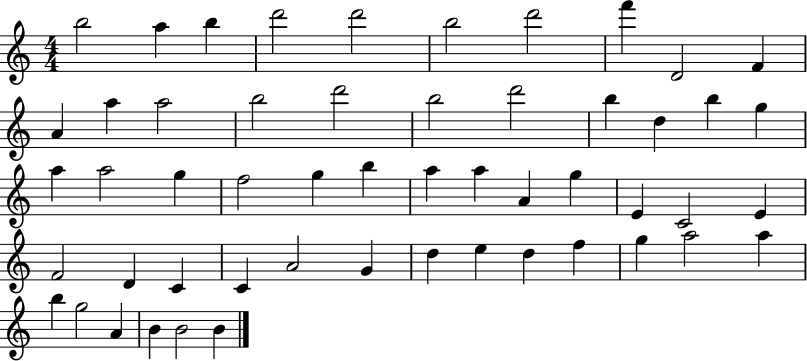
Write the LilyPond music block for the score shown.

{
  \clef treble
  \numericTimeSignature
  \time 4/4
  \key c \major
  b''2 a''4 b''4 | d'''2 d'''2 | b''2 d'''2 | f'''4 d'2 f'4 | \break a'4 a''4 a''2 | b''2 d'''2 | b''2 d'''2 | b''4 d''4 b''4 g''4 | \break a''4 a''2 g''4 | f''2 g''4 b''4 | a''4 a''4 a'4 g''4 | e'4 c'2 e'4 | \break f'2 d'4 c'4 | c'4 a'2 g'4 | d''4 e''4 d''4 f''4 | g''4 a''2 a''4 | \break b''4 g''2 a'4 | b'4 b'2 b'4 | \bar "|."
}